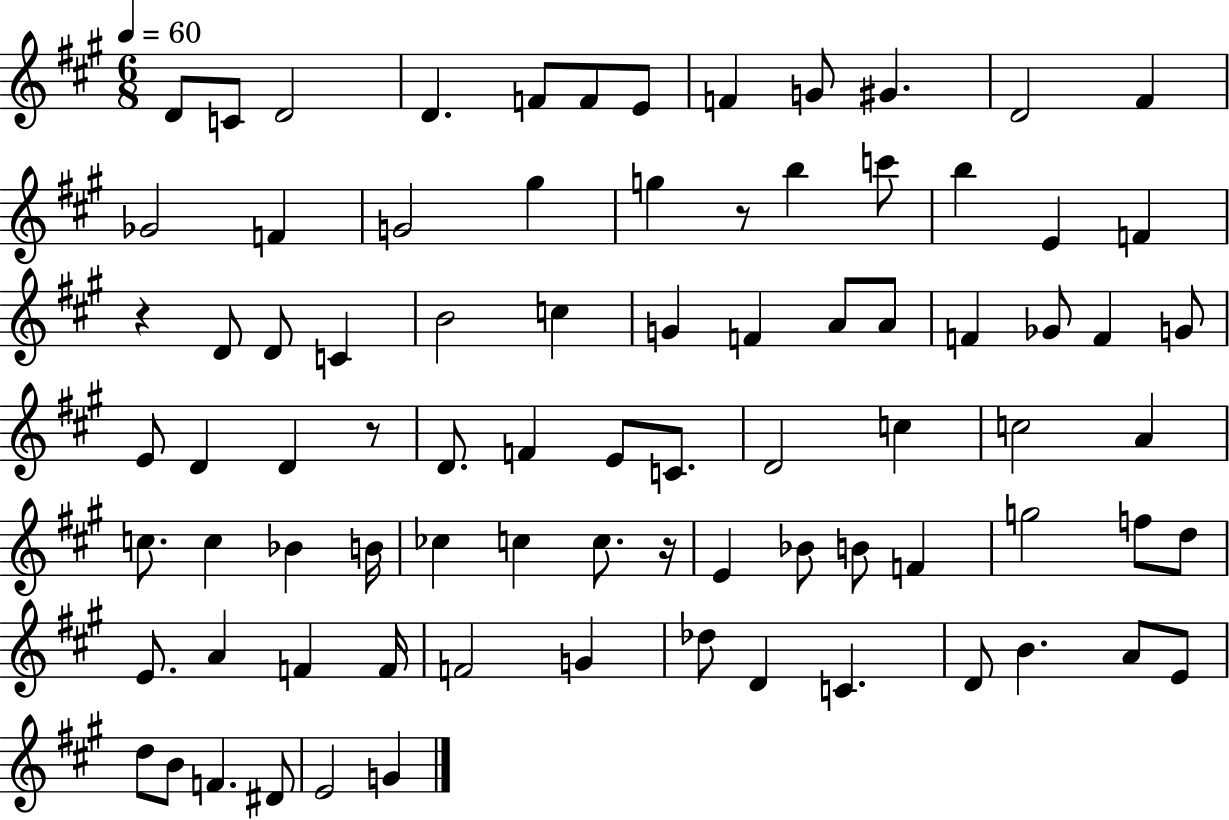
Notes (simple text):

D4/e C4/e D4/h D4/q. F4/e F4/e E4/e F4/q G4/e G#4/q. D4/h F#4/q Gb4/h F4/q G4/h G#5/q G5/q R/e B5/q C6/e B5/q E4/q F4/q R/q D4/e D4/e C4/q B4/h C5/q G4/q F4/q A4/e A4/e F4/q Gb4/e F4/q G4/e E4/e D4/q D4/q R/e D4/e. F4/q E4/e C4/e. D4/h C5/q C5/h A4/q C5/e. C5/q Bb4/q B4/s Cb5/q C5/q C5/e. R/s E4/q Bb4/e B4/e F4/q G5/h F5/e D5/e E4/e. A4/q F4/q F4/s F4/h G4/q Db5/e D4/q C4/q. D4/e B4/q. A4/e E4/e D5/e B4/e F4/q. D#4/e E4/h G4/q